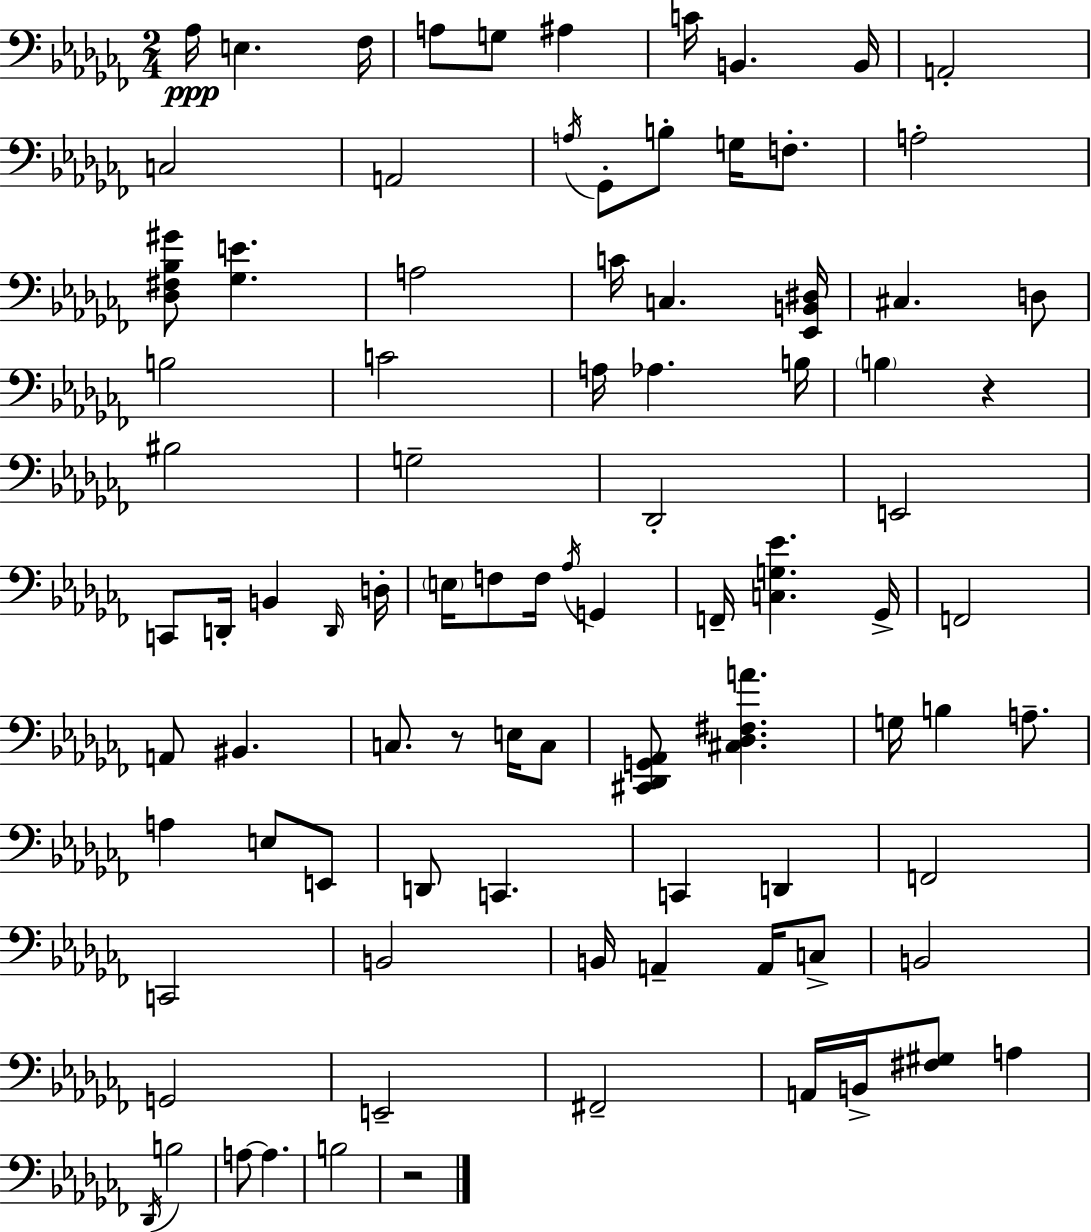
Ab3/s E3/q. Fb3/s A3/e G3/e A#3/q C4/s B2/q. B2/s A2/h C3/h A2/h {A3/s} Gb2/e B3/e G3/s F3/e. A3/h [Db3,F#3,Bb3,G#4]/e [Gb3,E4]/q. A3/h C4/s C3/q. [Eb2,B2,D#3]/s C#3/q. D3/e B3/h C4/h A3/s Ab3/q. B3/s B3/q R/q B#3/h G3/h Db2/h E2/h C2/e D2/s B2/q {D2/s} D3/s E3/s F3/e F3/s {Ab3/s} G2/q F2/s [C3,G3,Eb4]/q. Gb2/s F2/h A2/e B#2/q. C3/e. R/e E3/s C3/e [C#2,Db2,G2,Ab2]/e [C#3,Db3,F#3,A4]/q. G3/s B3/q A3/e. A3/q E3/e E2/e D2/e C2/q. C2/q D2/q F2/h C2/h B2/h B2/s A2/q A2/s C3/e B2/h G2/h E2/h F#2/h A2/s B2/s [F#3,G#3]/e A3/q {Db2/s} B3/h A3/e A3/q. B3/h R/h